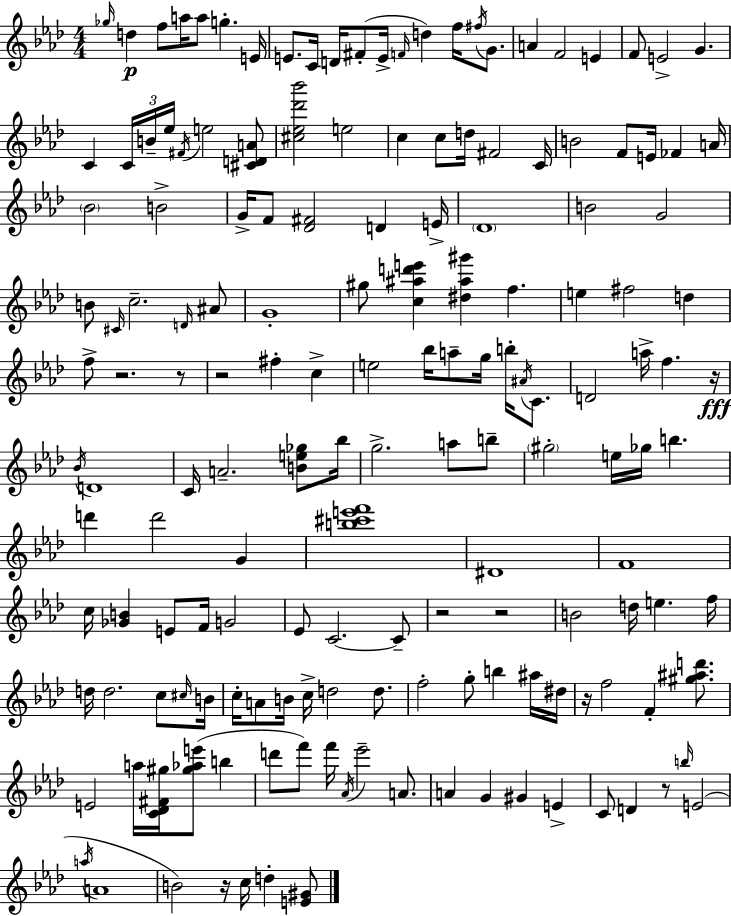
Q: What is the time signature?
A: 4/4